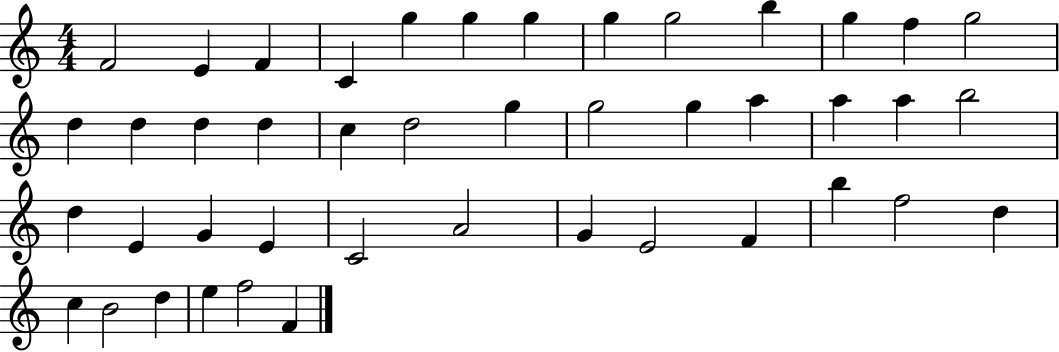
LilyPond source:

{
  \clef treble
  \numericTimeSignature
  \time 4/4
  \key c \major
  f'2 e'4 f'4 | c'4 g''4 g''4 g''4 | g''4 g''2 b''4 | g''4 f''4 g''2 | \break d''4 d''4 d''4 d''4 | c''4 d''2 g''4 | g''2 g''4 a''4 | a''4 a''4 b''2 | \break d''4 e'4 g'4 e'4 | c'2 a'2 | g'4 e'2 f'4 | b''4 f''2 d''4 | \break c''4 b'2 d''4 | e''4 f''2 f'4 | \bar "|."
}